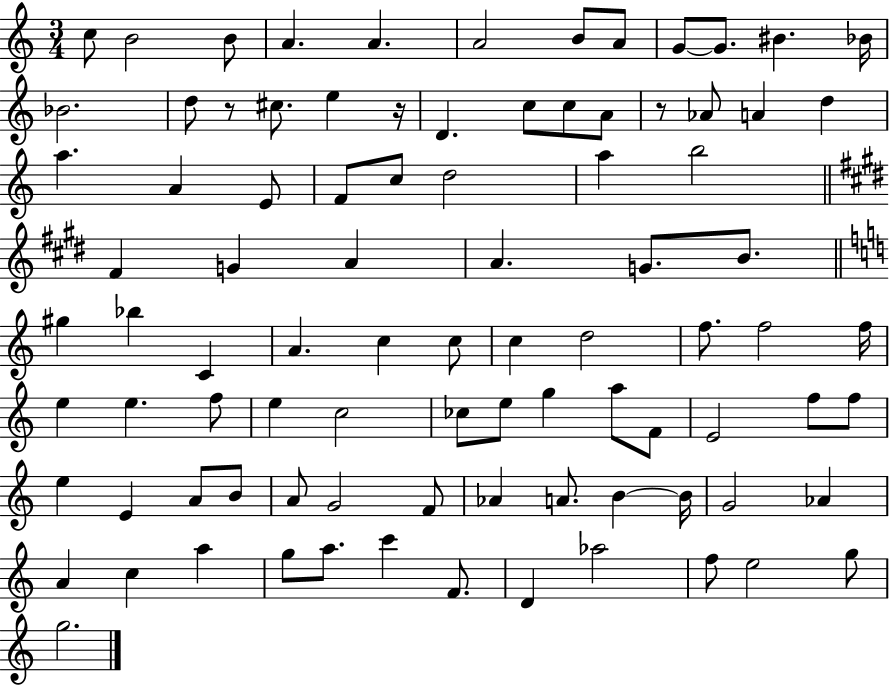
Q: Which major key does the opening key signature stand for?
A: C major